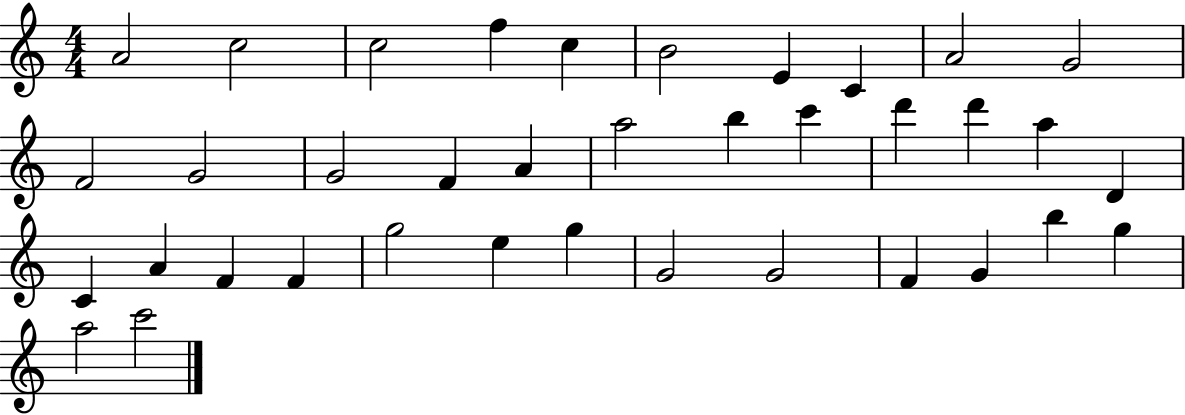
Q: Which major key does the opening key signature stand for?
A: C major